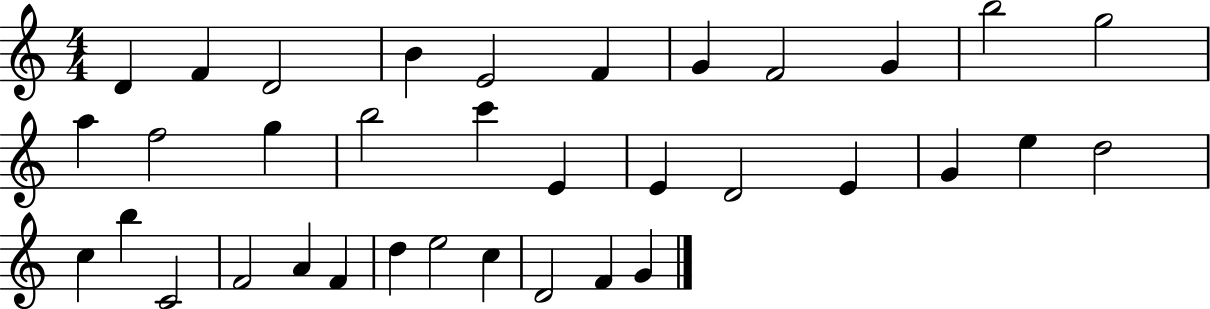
D4/q F4/q D4/h B4/q E4/h F4/q G4/q F4/h G4/q B5/h G5/h A5/q F5/h G5/q B5/h C6/q E4/q E4/q D4/h E4/q G4/q E5/q D5/h C5/q B5/q C4/h F4/h A4/q F4/q D5/q E5/h C5/q D4/h F4/q G4/q